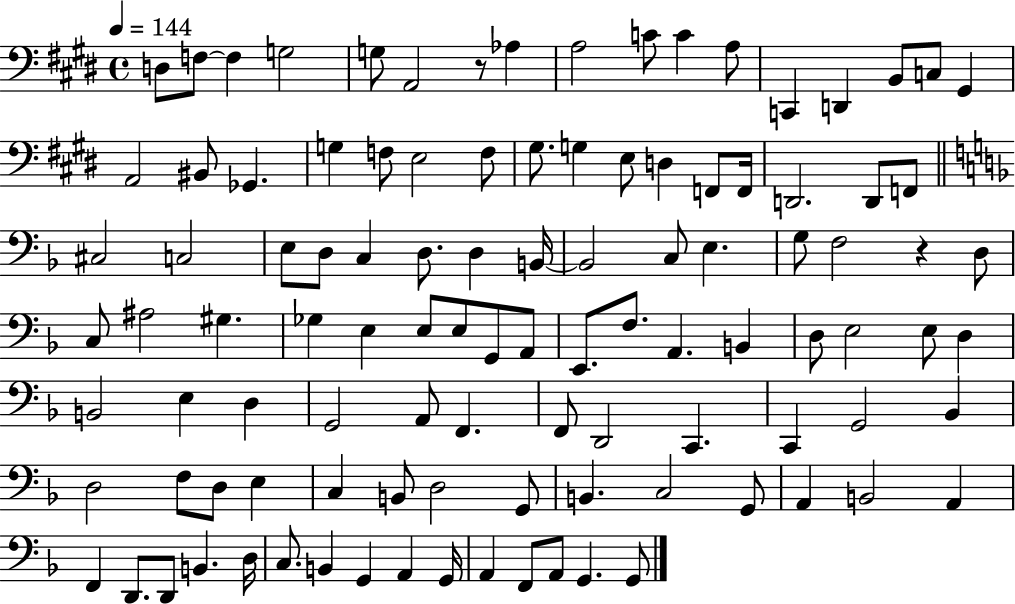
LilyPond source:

{
  \clef bass
  \time 4/4
  \defaultTimeSignature
  \key e \major
  \tempo 4 = 144
  d8 f8~ f4 g2 | g8 a,2 r8 aes4 | a2 c'8 c'4 a8 | c,4 d,4 b,8 c8 gis,4 | \break a,2 bis,8 ges,4. | g4 f8 e2 f8 | gis8. g4 e8 d4 f,8 f,16 | d,2. d,8 f,8 | \break \bar "||" \break \key f \major cis2 c2 | e8 d8 c4 d8. d4 b,16~ | b,2 c8 e4. | g8 f2 r4 d8 | \break c8 ais2 gis4. | ges4 e4 e8 e8 g,8 a,8 | e,8. f8. a,4. b,4 | d8 e2 e8 d4 | \break b,2 e4 d4 | g,2 a,8 f,4. | f,8 d,2 c,4. | c,4 g,2 bes,4 | \break d2 f8 d8 e4 | c4 b,8 d2 g,8 | b,4. c2 g,8 | a,4 b,2 a,4 | \break f,4 d,8. d,8 b,4. d16 | c8. b,4 g,4 a,4 g,16 | a,4 f,8 a,8 g,4. g,8 | \bar "|."
}